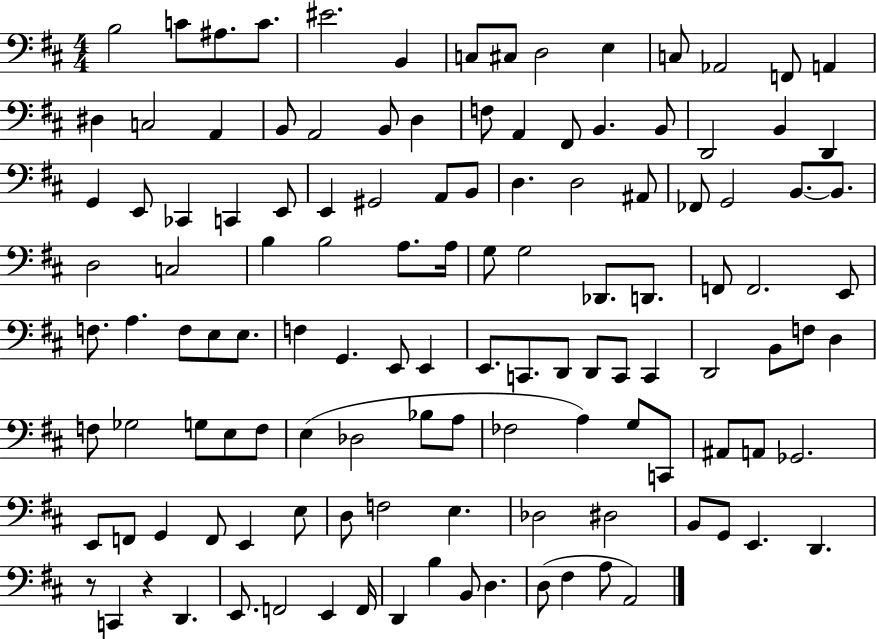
{
  \clef bass
  \numericTimeSignature
  \time 4/4
  \key d \major
  b2 c'8 ais8. c'8. | eis'2. b,4 | c8 cis8 d2 e4 | c8 aes,2 f,8 a,4 | \break dis4 c2 a,4 | b,8 a,2 b,8 d4 | f8 a,4 fis,8 b,4. b,8 | d,2 b,4 d,4 | \break g,4 e,8 ces,4 c,4 e,8 | e,4 gis,2 a,8 b,8 | d4. d2 ais,8 | fes,8 g,2 b,8.~ b,8. | \break d2 c2 | b4 b2 a8. a16 | g8 g2 des,8. d,8. | f,8 f,2. e,8 | \break f8. a4. f8 e8 e8. | f4 g,4. e,8 e,4 | e,8. c,8. d,8 d,8 c,8 c,4 | d,2 b,8 f8 d4 | \break f8 ges2 g8 e8 f8 | e4( des2 bes8 a8 | fes2 a4) g8 c,8 | ais,8 a,8 ges,2. | \break e,8 f,8 g,4 f,8 e,4 e8 | d8 f2 e4. | des2 dis2 | b,8 g,8 e,4. d,4. | \break r8 c,4 r4 d,4. | e,8. f,2 e,4 f,16 | d,4 b4 b,8 d4. | d8( fis4 a8 a,2) | \break \bar "|."
}